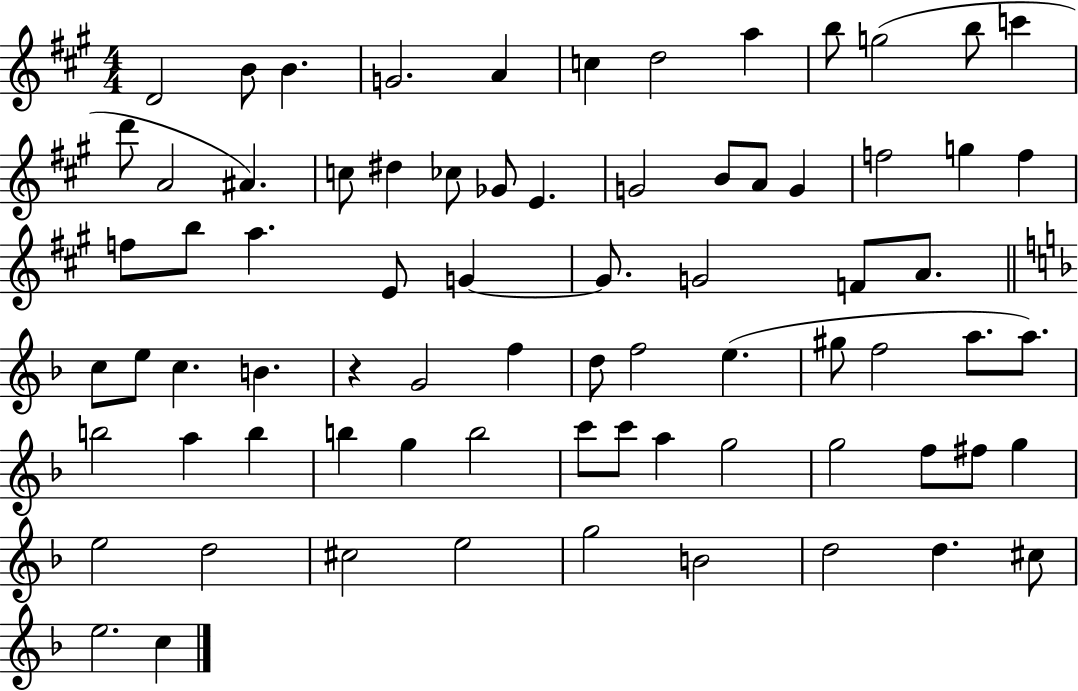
X:1
T:
M:4/4
L:1/8
K:A
D4 B B3 | =G6 A2 | =c2 d4 a2 | b (=g4 b =c'2 |
d' A4 ^A3) | =c ^d2 _c _G E3 | =G4 B A =G2 | =f4 =g2 =f2 |
=f b a3 E =G2- | =G3/2 =G4 =F A3/2 ||
K:F
c e c3 =B3 | z2 G4 f2 | d f4 (e3 | ^g f4 a3/2 a3/2) |
=b4 a2 =b2 | =b2 g2 =b4 | c' c' a2 g4 | g4 f ^f g2 |
e4 d4 | ^c4 e4 | g4 =B4 | d4 d3 ^c |
e6 c2 |]